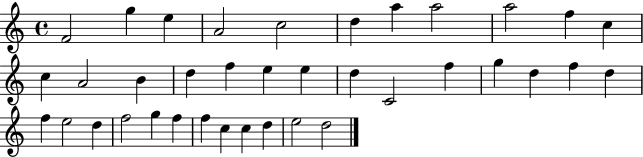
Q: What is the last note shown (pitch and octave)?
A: D5